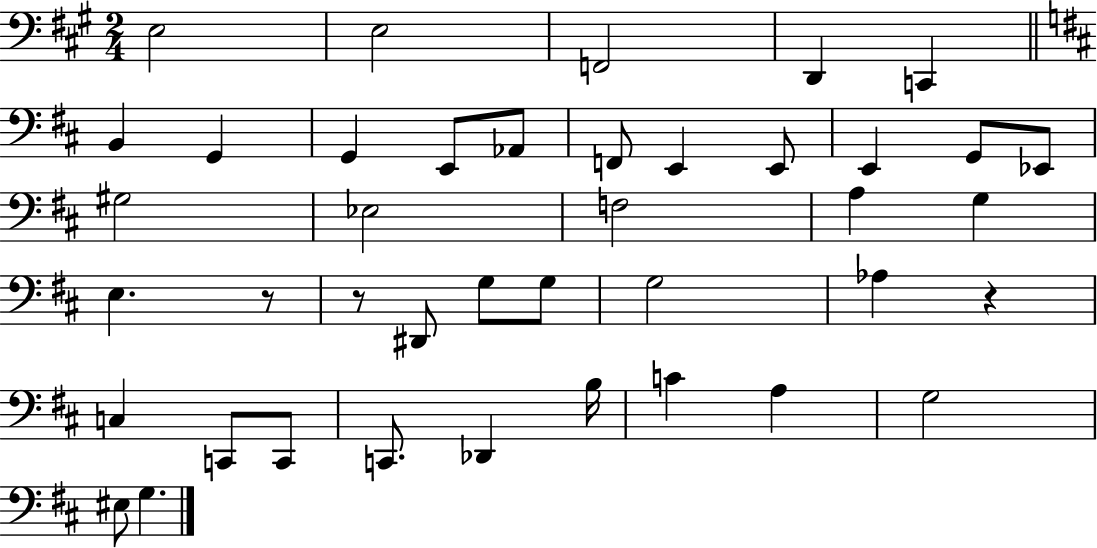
{
  \clef bass
  \numericTimeSignature
  \time 2/4
  \key a \major
  e2 | e2 | f,2 | d,4 c,4 | \break \bar "||" \break \key b \minor b,4 g,4 | g,4 e,8 aes,8 | f,8 e,4 e,8 | e,4 g,8 ees,8 | \break gis2 | ees2 | f2 | a4 g4 | \break e4. r8 | r8 dis,8 g8 g8 | g2 | aes4 r4 | \break c4 c,8 c,8 | c,8. des,4 b16 | c'4 a4 | g2 | \break eis8 g4. | \bar "|."
}